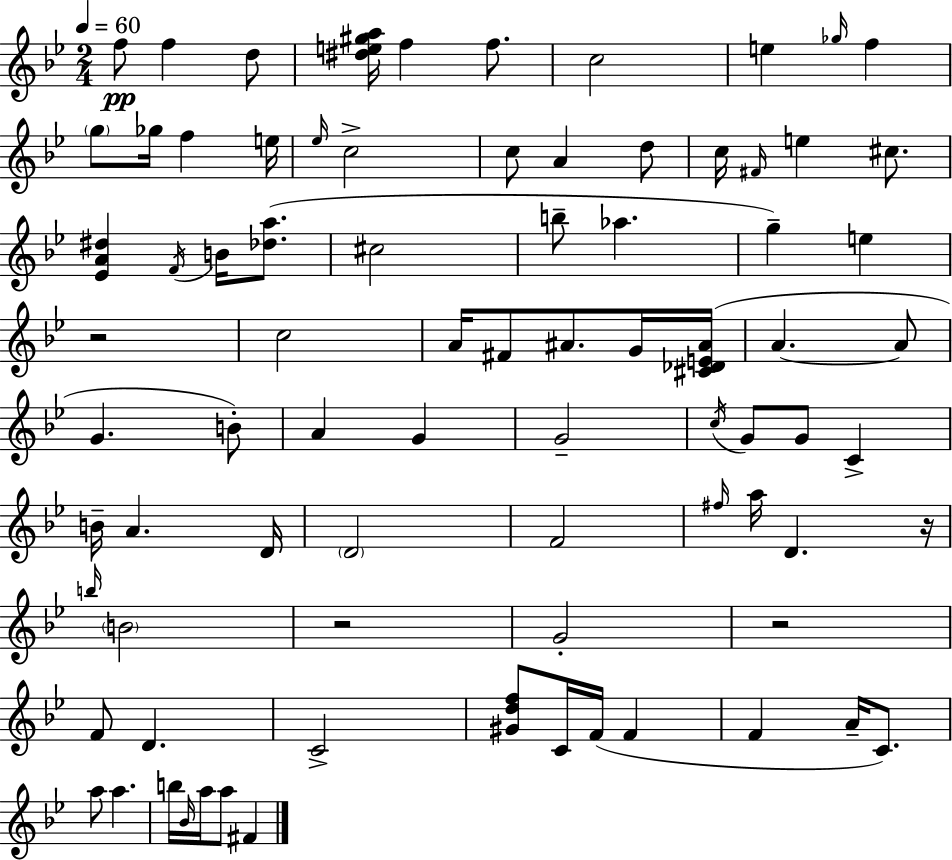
X:1
T:
M:2/4
L:1/8
Q:1/4=60
K:Bb
!pp!f f2 d | [^d=e^ga]/2 f2 f3/2 | c4 | =e2 {_g/2} f2 |
g _g/2 f2 =e/2 | {e/2} !accent!c4 | c A2 d | c/2 {^F/2} =e2 ^c3/2 |
[EA^d]2 {/F/2} =B/2 ([_da]3/2 | ^c4 | !tenuto!=b _a3 | !tenuto!g2) =e2 |
z4 | c4 | A/2 ^F ^A3/2 G/2 ([^C_D=E^A]/2 | A3- A |
G3 .=B) | A2 G2 | !tenuto!G4 | {/c/2} G G !accent!C2 |
!tenuto!=B/2 A3 D/2 | D4 | F4 | {^f/2} a/2 D3 z/2 |
{=b/2} =B4 | z4 | .G4 | z4 |
F D3 | !accent!C4 | [^Gdf] C/2 (F/2 F2 | F2 !tenuto!A/2 C3/2) |
a a3 | =b/2 {_B/2} a/2 a ^F2 |]